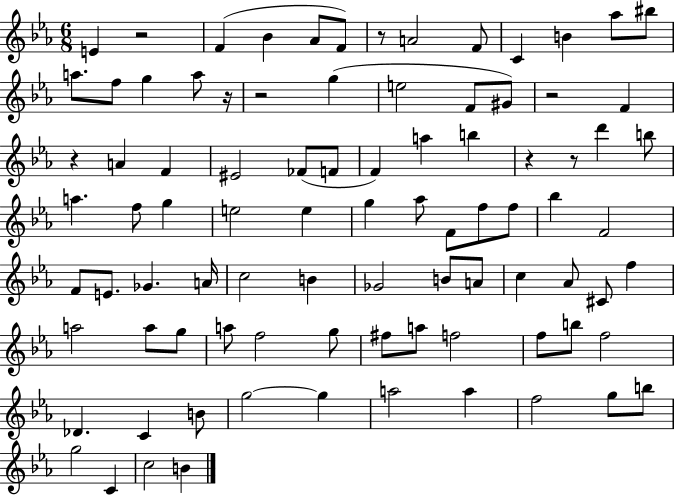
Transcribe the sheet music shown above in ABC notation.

X:1
T:
M:6/8
L:1/8
K:Eb
=E2 z4 | (F2 B2 A F) | z =A4 F | C2 =B2 a ^b |
=a3/2 f g2 =a z/2 | z4 (g2 | =e4 F ^G) | z4 F2 |
z2 =A2 F2 | ^E4 (_F =F | F2) =a2 =b2 | z2 z d'2 =b |
=a3 f g2 | =e4 =e2 | g2 a F f f | b2 F4 |
F =E3/2 _G3 =A/2 | c4 =B2 | _G4 =B =A | c2 A ^C f2 |
=a4 =a g | =a f4 g | ^f =a =f4 | f =b f4 |
_D3 C2 =B | g4- g2 | =a4 =a2 | f4 g =b |
g4 C2 | c4 =B2 |]